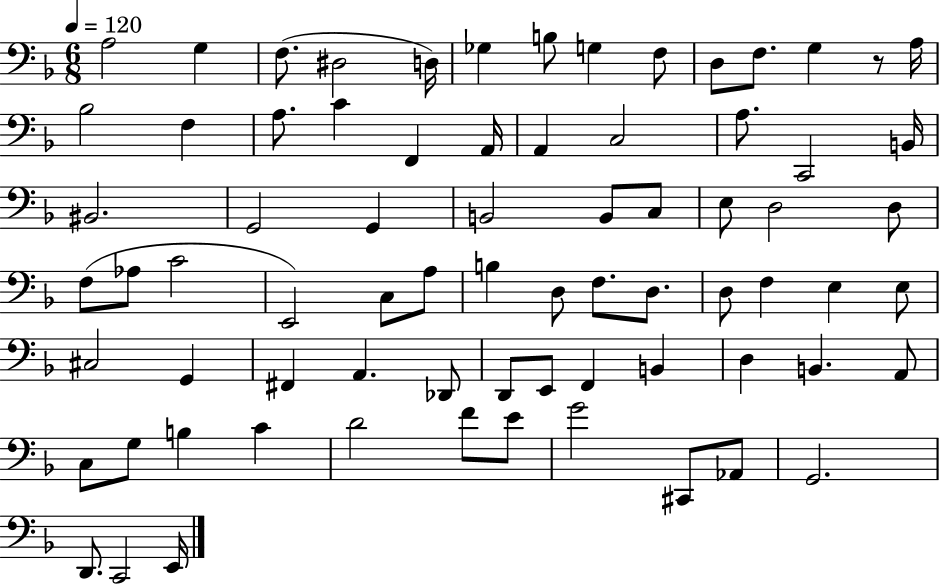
{
  \clef bass
  \numericTimeSignature
  \time 6/8
  \key f \major
  \tempo 4 = 120
  a2 g4 | f8.( dis2 d16) | ges4 b8 g4 f8 | d8 f8. g4 r8 a16 | \break bes2 f4 | a8. c'4 f,4 a,16 | a,4 c2 | a8. c,2 b,16 | \break bis,2. | g,2 g,4 | b,2 b,8 c8 | e8 d2 d8 | \break f8( aes8 c'2 | e,2) c8 a8 | b4 d8 f8. d8. | d8 f4 e4 e8 | \break cis2 g,4 | fis,4 a,4. des,8 | d,8 e,8 f,4 b,4 | d4 b,4. a,8 | \break c8 g8 b4 c'4 | d'2 f'8 e'8 | g'2 cis,8 aes,8 | g,2. | \break d,8. c,2 e,16 | \bar "|."
}